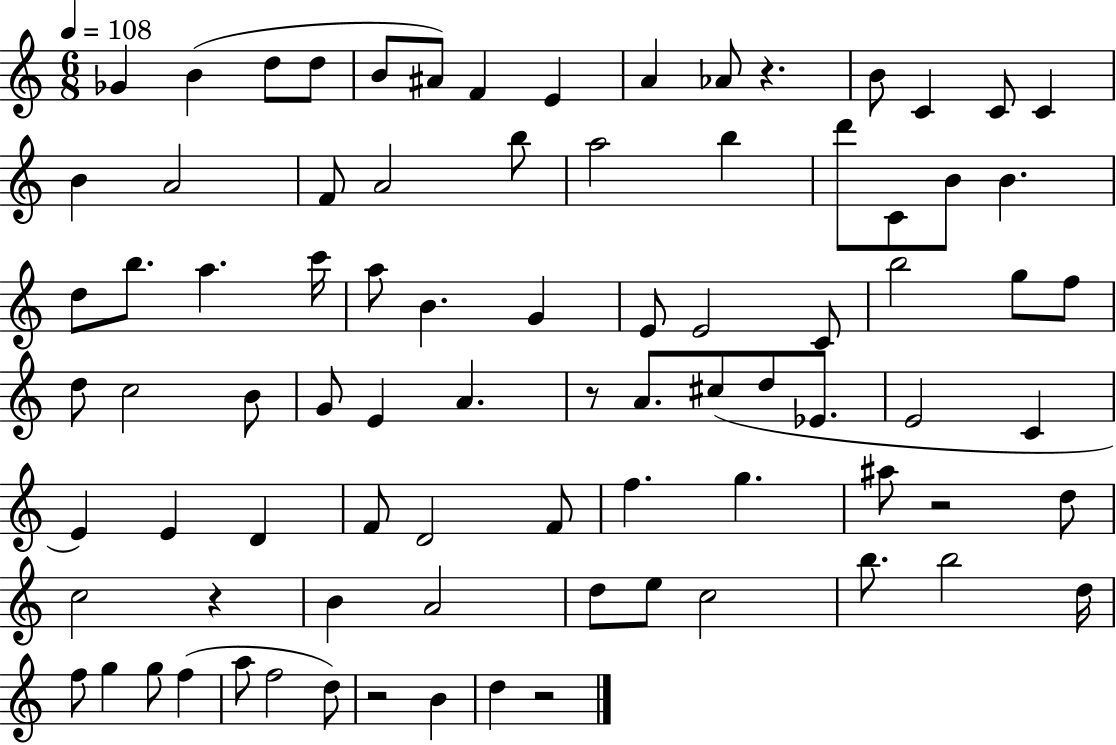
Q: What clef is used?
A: treble